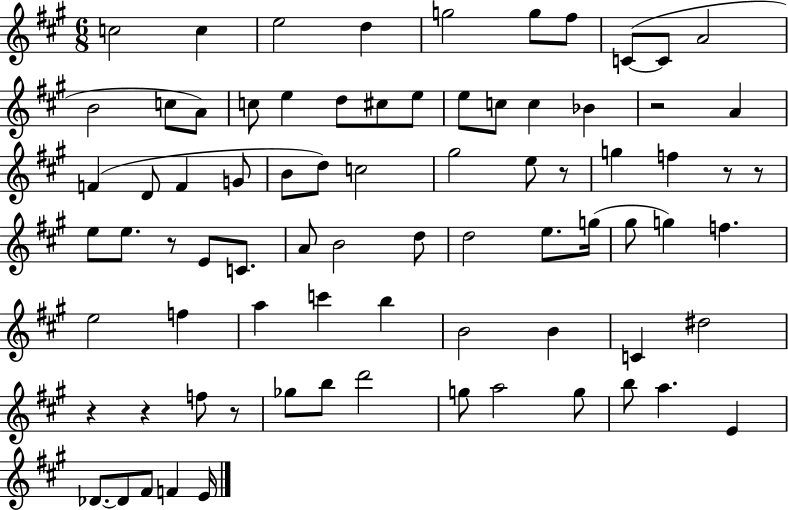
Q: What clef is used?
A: treble